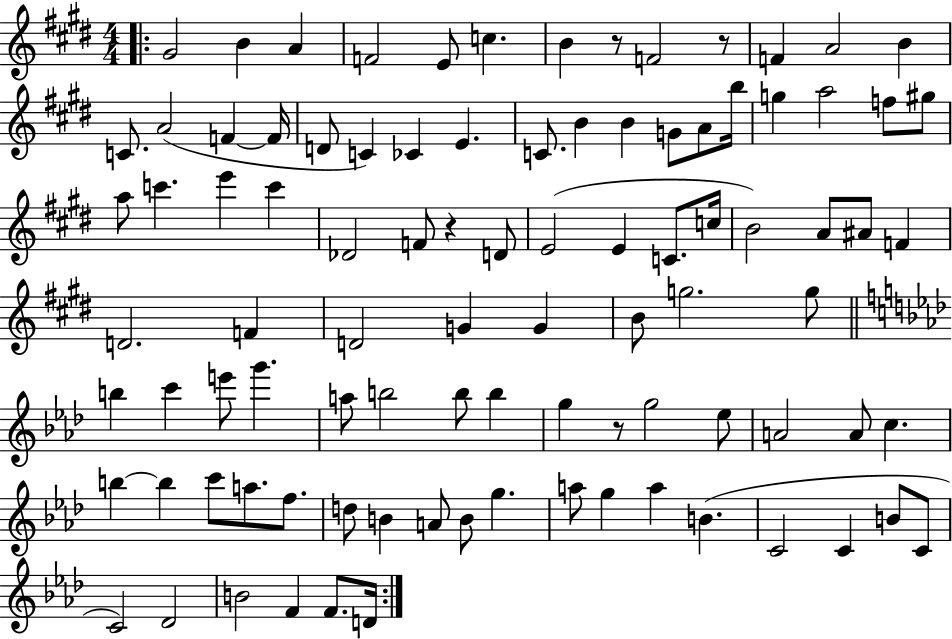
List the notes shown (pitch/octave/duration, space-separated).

G#4/h B4/q A4/q F4/h E4/e C5/q. B4/q R/e F4/h R/e F4/q A4/h B4/q C4/e. A4/h F4/q F4/s D4/e C4/q Cb4/q E4/q. C4/e. B4/q B4/q G4/e A4/e B5/s G5/q A5/h F5/e G#5/e A5/e C6/q. E6/q C6/q Db4/h F4/e R/q D4/e E4/h E4/q C4/e. C5/s B4/h A4/e A#4/e F4/q D4/h. F4/q D4/h G4/q G4/q B4/e G5/h. G5/e B5/q C6/q E6/e G6/q. A5/e B5/h B5/e B5/q G5/q R/e G5/h Eb5/e A4/h A4/e C5/q. B5/q B5/q C6/e A5/e. F5/e. D5/e B4/q A4/e B4/e G5/q. A5/e G5/q A5/q B4/q. C4/h C4/q B4/e C4/e C4/h Db4/h B4/h F4/q F4/e. D4/s